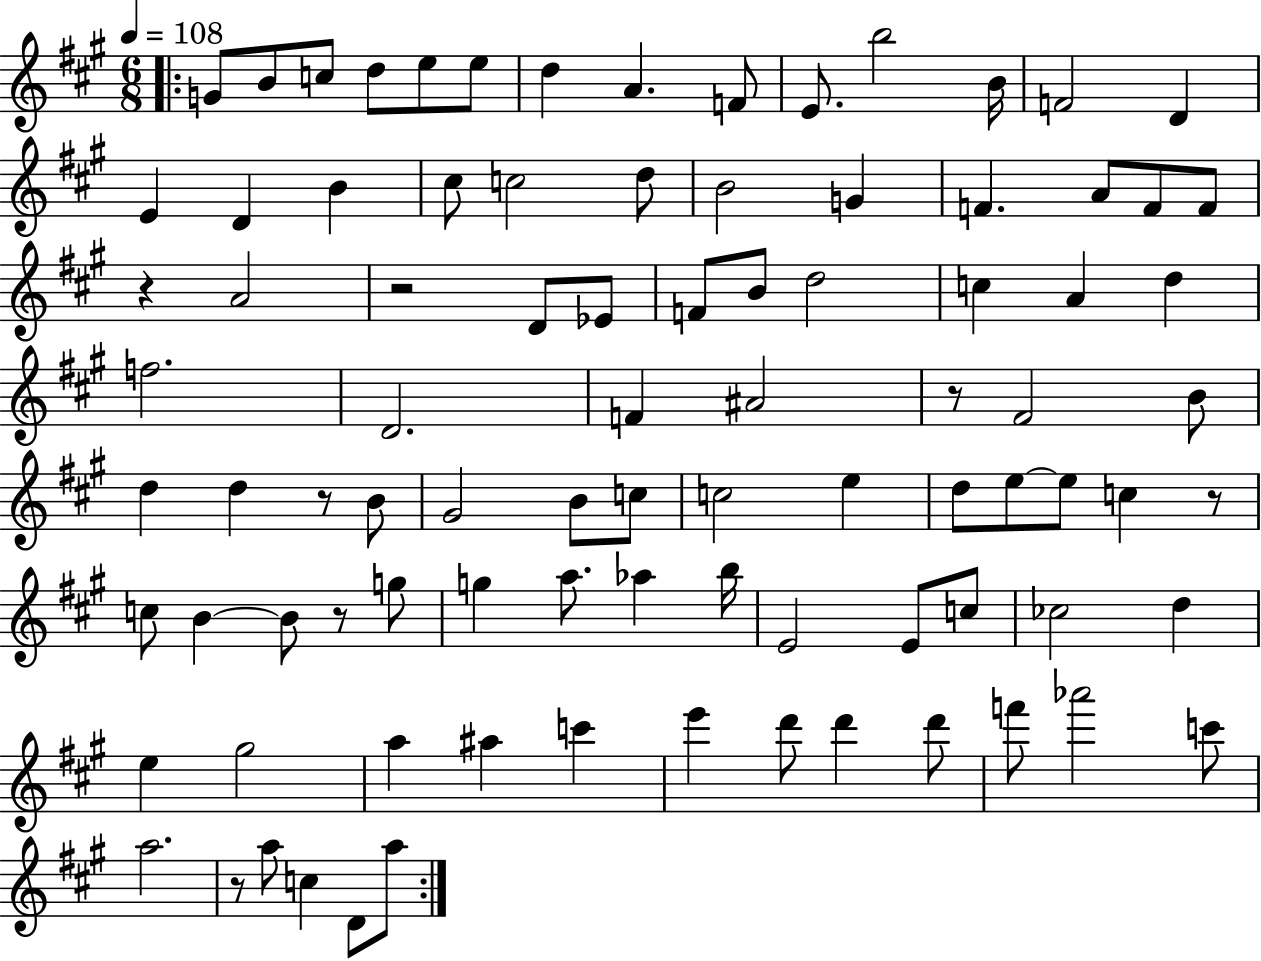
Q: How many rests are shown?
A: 7